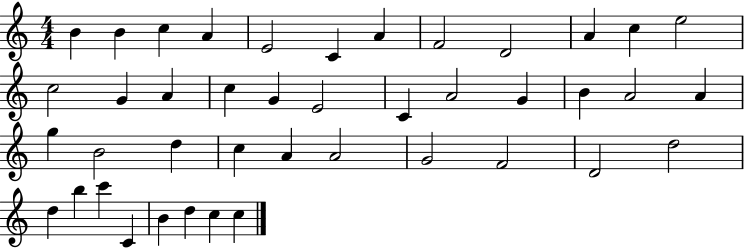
{
  \clef treble
  \numericTimeSignature
  \time 4/4
  \key c \major
  b'4 b'4 c''4 a'4 | e'2 c'4 a'4 | f'2 d'2 | a'4 c''4 e''2 | \break c''2 g'4 a'4 | c''4 g'4 e'2 | c'4 a'2 g'4 | b'4 a'2 a'4 | \break g''4 b'2 d''4 | c''4 a'4 a'2 | g'2 f'2 | d'2 d''2 | \break d''4 b''4 c'''4 c'4 | b'4 d''4 c''4 c''4 | \bar "|."
}